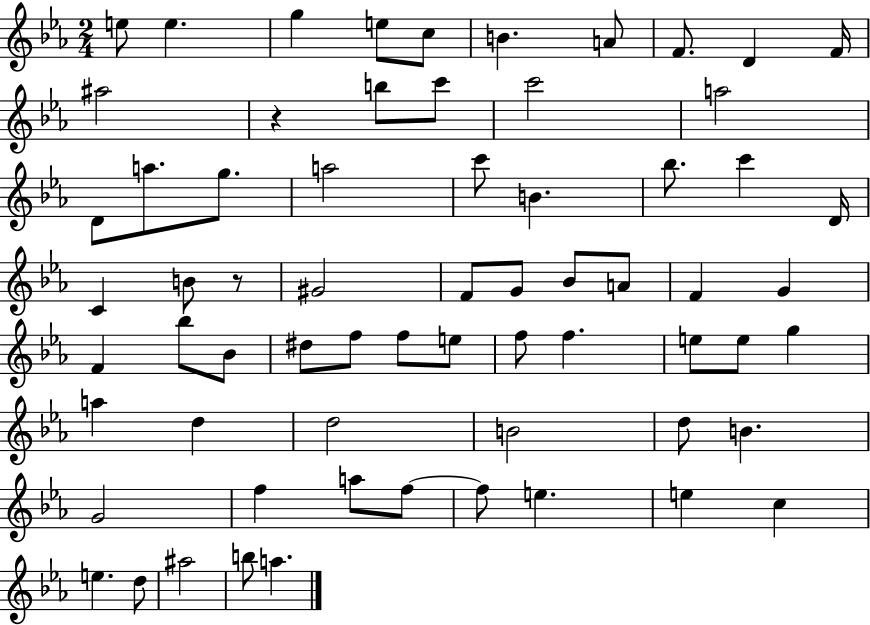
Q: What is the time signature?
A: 2/4